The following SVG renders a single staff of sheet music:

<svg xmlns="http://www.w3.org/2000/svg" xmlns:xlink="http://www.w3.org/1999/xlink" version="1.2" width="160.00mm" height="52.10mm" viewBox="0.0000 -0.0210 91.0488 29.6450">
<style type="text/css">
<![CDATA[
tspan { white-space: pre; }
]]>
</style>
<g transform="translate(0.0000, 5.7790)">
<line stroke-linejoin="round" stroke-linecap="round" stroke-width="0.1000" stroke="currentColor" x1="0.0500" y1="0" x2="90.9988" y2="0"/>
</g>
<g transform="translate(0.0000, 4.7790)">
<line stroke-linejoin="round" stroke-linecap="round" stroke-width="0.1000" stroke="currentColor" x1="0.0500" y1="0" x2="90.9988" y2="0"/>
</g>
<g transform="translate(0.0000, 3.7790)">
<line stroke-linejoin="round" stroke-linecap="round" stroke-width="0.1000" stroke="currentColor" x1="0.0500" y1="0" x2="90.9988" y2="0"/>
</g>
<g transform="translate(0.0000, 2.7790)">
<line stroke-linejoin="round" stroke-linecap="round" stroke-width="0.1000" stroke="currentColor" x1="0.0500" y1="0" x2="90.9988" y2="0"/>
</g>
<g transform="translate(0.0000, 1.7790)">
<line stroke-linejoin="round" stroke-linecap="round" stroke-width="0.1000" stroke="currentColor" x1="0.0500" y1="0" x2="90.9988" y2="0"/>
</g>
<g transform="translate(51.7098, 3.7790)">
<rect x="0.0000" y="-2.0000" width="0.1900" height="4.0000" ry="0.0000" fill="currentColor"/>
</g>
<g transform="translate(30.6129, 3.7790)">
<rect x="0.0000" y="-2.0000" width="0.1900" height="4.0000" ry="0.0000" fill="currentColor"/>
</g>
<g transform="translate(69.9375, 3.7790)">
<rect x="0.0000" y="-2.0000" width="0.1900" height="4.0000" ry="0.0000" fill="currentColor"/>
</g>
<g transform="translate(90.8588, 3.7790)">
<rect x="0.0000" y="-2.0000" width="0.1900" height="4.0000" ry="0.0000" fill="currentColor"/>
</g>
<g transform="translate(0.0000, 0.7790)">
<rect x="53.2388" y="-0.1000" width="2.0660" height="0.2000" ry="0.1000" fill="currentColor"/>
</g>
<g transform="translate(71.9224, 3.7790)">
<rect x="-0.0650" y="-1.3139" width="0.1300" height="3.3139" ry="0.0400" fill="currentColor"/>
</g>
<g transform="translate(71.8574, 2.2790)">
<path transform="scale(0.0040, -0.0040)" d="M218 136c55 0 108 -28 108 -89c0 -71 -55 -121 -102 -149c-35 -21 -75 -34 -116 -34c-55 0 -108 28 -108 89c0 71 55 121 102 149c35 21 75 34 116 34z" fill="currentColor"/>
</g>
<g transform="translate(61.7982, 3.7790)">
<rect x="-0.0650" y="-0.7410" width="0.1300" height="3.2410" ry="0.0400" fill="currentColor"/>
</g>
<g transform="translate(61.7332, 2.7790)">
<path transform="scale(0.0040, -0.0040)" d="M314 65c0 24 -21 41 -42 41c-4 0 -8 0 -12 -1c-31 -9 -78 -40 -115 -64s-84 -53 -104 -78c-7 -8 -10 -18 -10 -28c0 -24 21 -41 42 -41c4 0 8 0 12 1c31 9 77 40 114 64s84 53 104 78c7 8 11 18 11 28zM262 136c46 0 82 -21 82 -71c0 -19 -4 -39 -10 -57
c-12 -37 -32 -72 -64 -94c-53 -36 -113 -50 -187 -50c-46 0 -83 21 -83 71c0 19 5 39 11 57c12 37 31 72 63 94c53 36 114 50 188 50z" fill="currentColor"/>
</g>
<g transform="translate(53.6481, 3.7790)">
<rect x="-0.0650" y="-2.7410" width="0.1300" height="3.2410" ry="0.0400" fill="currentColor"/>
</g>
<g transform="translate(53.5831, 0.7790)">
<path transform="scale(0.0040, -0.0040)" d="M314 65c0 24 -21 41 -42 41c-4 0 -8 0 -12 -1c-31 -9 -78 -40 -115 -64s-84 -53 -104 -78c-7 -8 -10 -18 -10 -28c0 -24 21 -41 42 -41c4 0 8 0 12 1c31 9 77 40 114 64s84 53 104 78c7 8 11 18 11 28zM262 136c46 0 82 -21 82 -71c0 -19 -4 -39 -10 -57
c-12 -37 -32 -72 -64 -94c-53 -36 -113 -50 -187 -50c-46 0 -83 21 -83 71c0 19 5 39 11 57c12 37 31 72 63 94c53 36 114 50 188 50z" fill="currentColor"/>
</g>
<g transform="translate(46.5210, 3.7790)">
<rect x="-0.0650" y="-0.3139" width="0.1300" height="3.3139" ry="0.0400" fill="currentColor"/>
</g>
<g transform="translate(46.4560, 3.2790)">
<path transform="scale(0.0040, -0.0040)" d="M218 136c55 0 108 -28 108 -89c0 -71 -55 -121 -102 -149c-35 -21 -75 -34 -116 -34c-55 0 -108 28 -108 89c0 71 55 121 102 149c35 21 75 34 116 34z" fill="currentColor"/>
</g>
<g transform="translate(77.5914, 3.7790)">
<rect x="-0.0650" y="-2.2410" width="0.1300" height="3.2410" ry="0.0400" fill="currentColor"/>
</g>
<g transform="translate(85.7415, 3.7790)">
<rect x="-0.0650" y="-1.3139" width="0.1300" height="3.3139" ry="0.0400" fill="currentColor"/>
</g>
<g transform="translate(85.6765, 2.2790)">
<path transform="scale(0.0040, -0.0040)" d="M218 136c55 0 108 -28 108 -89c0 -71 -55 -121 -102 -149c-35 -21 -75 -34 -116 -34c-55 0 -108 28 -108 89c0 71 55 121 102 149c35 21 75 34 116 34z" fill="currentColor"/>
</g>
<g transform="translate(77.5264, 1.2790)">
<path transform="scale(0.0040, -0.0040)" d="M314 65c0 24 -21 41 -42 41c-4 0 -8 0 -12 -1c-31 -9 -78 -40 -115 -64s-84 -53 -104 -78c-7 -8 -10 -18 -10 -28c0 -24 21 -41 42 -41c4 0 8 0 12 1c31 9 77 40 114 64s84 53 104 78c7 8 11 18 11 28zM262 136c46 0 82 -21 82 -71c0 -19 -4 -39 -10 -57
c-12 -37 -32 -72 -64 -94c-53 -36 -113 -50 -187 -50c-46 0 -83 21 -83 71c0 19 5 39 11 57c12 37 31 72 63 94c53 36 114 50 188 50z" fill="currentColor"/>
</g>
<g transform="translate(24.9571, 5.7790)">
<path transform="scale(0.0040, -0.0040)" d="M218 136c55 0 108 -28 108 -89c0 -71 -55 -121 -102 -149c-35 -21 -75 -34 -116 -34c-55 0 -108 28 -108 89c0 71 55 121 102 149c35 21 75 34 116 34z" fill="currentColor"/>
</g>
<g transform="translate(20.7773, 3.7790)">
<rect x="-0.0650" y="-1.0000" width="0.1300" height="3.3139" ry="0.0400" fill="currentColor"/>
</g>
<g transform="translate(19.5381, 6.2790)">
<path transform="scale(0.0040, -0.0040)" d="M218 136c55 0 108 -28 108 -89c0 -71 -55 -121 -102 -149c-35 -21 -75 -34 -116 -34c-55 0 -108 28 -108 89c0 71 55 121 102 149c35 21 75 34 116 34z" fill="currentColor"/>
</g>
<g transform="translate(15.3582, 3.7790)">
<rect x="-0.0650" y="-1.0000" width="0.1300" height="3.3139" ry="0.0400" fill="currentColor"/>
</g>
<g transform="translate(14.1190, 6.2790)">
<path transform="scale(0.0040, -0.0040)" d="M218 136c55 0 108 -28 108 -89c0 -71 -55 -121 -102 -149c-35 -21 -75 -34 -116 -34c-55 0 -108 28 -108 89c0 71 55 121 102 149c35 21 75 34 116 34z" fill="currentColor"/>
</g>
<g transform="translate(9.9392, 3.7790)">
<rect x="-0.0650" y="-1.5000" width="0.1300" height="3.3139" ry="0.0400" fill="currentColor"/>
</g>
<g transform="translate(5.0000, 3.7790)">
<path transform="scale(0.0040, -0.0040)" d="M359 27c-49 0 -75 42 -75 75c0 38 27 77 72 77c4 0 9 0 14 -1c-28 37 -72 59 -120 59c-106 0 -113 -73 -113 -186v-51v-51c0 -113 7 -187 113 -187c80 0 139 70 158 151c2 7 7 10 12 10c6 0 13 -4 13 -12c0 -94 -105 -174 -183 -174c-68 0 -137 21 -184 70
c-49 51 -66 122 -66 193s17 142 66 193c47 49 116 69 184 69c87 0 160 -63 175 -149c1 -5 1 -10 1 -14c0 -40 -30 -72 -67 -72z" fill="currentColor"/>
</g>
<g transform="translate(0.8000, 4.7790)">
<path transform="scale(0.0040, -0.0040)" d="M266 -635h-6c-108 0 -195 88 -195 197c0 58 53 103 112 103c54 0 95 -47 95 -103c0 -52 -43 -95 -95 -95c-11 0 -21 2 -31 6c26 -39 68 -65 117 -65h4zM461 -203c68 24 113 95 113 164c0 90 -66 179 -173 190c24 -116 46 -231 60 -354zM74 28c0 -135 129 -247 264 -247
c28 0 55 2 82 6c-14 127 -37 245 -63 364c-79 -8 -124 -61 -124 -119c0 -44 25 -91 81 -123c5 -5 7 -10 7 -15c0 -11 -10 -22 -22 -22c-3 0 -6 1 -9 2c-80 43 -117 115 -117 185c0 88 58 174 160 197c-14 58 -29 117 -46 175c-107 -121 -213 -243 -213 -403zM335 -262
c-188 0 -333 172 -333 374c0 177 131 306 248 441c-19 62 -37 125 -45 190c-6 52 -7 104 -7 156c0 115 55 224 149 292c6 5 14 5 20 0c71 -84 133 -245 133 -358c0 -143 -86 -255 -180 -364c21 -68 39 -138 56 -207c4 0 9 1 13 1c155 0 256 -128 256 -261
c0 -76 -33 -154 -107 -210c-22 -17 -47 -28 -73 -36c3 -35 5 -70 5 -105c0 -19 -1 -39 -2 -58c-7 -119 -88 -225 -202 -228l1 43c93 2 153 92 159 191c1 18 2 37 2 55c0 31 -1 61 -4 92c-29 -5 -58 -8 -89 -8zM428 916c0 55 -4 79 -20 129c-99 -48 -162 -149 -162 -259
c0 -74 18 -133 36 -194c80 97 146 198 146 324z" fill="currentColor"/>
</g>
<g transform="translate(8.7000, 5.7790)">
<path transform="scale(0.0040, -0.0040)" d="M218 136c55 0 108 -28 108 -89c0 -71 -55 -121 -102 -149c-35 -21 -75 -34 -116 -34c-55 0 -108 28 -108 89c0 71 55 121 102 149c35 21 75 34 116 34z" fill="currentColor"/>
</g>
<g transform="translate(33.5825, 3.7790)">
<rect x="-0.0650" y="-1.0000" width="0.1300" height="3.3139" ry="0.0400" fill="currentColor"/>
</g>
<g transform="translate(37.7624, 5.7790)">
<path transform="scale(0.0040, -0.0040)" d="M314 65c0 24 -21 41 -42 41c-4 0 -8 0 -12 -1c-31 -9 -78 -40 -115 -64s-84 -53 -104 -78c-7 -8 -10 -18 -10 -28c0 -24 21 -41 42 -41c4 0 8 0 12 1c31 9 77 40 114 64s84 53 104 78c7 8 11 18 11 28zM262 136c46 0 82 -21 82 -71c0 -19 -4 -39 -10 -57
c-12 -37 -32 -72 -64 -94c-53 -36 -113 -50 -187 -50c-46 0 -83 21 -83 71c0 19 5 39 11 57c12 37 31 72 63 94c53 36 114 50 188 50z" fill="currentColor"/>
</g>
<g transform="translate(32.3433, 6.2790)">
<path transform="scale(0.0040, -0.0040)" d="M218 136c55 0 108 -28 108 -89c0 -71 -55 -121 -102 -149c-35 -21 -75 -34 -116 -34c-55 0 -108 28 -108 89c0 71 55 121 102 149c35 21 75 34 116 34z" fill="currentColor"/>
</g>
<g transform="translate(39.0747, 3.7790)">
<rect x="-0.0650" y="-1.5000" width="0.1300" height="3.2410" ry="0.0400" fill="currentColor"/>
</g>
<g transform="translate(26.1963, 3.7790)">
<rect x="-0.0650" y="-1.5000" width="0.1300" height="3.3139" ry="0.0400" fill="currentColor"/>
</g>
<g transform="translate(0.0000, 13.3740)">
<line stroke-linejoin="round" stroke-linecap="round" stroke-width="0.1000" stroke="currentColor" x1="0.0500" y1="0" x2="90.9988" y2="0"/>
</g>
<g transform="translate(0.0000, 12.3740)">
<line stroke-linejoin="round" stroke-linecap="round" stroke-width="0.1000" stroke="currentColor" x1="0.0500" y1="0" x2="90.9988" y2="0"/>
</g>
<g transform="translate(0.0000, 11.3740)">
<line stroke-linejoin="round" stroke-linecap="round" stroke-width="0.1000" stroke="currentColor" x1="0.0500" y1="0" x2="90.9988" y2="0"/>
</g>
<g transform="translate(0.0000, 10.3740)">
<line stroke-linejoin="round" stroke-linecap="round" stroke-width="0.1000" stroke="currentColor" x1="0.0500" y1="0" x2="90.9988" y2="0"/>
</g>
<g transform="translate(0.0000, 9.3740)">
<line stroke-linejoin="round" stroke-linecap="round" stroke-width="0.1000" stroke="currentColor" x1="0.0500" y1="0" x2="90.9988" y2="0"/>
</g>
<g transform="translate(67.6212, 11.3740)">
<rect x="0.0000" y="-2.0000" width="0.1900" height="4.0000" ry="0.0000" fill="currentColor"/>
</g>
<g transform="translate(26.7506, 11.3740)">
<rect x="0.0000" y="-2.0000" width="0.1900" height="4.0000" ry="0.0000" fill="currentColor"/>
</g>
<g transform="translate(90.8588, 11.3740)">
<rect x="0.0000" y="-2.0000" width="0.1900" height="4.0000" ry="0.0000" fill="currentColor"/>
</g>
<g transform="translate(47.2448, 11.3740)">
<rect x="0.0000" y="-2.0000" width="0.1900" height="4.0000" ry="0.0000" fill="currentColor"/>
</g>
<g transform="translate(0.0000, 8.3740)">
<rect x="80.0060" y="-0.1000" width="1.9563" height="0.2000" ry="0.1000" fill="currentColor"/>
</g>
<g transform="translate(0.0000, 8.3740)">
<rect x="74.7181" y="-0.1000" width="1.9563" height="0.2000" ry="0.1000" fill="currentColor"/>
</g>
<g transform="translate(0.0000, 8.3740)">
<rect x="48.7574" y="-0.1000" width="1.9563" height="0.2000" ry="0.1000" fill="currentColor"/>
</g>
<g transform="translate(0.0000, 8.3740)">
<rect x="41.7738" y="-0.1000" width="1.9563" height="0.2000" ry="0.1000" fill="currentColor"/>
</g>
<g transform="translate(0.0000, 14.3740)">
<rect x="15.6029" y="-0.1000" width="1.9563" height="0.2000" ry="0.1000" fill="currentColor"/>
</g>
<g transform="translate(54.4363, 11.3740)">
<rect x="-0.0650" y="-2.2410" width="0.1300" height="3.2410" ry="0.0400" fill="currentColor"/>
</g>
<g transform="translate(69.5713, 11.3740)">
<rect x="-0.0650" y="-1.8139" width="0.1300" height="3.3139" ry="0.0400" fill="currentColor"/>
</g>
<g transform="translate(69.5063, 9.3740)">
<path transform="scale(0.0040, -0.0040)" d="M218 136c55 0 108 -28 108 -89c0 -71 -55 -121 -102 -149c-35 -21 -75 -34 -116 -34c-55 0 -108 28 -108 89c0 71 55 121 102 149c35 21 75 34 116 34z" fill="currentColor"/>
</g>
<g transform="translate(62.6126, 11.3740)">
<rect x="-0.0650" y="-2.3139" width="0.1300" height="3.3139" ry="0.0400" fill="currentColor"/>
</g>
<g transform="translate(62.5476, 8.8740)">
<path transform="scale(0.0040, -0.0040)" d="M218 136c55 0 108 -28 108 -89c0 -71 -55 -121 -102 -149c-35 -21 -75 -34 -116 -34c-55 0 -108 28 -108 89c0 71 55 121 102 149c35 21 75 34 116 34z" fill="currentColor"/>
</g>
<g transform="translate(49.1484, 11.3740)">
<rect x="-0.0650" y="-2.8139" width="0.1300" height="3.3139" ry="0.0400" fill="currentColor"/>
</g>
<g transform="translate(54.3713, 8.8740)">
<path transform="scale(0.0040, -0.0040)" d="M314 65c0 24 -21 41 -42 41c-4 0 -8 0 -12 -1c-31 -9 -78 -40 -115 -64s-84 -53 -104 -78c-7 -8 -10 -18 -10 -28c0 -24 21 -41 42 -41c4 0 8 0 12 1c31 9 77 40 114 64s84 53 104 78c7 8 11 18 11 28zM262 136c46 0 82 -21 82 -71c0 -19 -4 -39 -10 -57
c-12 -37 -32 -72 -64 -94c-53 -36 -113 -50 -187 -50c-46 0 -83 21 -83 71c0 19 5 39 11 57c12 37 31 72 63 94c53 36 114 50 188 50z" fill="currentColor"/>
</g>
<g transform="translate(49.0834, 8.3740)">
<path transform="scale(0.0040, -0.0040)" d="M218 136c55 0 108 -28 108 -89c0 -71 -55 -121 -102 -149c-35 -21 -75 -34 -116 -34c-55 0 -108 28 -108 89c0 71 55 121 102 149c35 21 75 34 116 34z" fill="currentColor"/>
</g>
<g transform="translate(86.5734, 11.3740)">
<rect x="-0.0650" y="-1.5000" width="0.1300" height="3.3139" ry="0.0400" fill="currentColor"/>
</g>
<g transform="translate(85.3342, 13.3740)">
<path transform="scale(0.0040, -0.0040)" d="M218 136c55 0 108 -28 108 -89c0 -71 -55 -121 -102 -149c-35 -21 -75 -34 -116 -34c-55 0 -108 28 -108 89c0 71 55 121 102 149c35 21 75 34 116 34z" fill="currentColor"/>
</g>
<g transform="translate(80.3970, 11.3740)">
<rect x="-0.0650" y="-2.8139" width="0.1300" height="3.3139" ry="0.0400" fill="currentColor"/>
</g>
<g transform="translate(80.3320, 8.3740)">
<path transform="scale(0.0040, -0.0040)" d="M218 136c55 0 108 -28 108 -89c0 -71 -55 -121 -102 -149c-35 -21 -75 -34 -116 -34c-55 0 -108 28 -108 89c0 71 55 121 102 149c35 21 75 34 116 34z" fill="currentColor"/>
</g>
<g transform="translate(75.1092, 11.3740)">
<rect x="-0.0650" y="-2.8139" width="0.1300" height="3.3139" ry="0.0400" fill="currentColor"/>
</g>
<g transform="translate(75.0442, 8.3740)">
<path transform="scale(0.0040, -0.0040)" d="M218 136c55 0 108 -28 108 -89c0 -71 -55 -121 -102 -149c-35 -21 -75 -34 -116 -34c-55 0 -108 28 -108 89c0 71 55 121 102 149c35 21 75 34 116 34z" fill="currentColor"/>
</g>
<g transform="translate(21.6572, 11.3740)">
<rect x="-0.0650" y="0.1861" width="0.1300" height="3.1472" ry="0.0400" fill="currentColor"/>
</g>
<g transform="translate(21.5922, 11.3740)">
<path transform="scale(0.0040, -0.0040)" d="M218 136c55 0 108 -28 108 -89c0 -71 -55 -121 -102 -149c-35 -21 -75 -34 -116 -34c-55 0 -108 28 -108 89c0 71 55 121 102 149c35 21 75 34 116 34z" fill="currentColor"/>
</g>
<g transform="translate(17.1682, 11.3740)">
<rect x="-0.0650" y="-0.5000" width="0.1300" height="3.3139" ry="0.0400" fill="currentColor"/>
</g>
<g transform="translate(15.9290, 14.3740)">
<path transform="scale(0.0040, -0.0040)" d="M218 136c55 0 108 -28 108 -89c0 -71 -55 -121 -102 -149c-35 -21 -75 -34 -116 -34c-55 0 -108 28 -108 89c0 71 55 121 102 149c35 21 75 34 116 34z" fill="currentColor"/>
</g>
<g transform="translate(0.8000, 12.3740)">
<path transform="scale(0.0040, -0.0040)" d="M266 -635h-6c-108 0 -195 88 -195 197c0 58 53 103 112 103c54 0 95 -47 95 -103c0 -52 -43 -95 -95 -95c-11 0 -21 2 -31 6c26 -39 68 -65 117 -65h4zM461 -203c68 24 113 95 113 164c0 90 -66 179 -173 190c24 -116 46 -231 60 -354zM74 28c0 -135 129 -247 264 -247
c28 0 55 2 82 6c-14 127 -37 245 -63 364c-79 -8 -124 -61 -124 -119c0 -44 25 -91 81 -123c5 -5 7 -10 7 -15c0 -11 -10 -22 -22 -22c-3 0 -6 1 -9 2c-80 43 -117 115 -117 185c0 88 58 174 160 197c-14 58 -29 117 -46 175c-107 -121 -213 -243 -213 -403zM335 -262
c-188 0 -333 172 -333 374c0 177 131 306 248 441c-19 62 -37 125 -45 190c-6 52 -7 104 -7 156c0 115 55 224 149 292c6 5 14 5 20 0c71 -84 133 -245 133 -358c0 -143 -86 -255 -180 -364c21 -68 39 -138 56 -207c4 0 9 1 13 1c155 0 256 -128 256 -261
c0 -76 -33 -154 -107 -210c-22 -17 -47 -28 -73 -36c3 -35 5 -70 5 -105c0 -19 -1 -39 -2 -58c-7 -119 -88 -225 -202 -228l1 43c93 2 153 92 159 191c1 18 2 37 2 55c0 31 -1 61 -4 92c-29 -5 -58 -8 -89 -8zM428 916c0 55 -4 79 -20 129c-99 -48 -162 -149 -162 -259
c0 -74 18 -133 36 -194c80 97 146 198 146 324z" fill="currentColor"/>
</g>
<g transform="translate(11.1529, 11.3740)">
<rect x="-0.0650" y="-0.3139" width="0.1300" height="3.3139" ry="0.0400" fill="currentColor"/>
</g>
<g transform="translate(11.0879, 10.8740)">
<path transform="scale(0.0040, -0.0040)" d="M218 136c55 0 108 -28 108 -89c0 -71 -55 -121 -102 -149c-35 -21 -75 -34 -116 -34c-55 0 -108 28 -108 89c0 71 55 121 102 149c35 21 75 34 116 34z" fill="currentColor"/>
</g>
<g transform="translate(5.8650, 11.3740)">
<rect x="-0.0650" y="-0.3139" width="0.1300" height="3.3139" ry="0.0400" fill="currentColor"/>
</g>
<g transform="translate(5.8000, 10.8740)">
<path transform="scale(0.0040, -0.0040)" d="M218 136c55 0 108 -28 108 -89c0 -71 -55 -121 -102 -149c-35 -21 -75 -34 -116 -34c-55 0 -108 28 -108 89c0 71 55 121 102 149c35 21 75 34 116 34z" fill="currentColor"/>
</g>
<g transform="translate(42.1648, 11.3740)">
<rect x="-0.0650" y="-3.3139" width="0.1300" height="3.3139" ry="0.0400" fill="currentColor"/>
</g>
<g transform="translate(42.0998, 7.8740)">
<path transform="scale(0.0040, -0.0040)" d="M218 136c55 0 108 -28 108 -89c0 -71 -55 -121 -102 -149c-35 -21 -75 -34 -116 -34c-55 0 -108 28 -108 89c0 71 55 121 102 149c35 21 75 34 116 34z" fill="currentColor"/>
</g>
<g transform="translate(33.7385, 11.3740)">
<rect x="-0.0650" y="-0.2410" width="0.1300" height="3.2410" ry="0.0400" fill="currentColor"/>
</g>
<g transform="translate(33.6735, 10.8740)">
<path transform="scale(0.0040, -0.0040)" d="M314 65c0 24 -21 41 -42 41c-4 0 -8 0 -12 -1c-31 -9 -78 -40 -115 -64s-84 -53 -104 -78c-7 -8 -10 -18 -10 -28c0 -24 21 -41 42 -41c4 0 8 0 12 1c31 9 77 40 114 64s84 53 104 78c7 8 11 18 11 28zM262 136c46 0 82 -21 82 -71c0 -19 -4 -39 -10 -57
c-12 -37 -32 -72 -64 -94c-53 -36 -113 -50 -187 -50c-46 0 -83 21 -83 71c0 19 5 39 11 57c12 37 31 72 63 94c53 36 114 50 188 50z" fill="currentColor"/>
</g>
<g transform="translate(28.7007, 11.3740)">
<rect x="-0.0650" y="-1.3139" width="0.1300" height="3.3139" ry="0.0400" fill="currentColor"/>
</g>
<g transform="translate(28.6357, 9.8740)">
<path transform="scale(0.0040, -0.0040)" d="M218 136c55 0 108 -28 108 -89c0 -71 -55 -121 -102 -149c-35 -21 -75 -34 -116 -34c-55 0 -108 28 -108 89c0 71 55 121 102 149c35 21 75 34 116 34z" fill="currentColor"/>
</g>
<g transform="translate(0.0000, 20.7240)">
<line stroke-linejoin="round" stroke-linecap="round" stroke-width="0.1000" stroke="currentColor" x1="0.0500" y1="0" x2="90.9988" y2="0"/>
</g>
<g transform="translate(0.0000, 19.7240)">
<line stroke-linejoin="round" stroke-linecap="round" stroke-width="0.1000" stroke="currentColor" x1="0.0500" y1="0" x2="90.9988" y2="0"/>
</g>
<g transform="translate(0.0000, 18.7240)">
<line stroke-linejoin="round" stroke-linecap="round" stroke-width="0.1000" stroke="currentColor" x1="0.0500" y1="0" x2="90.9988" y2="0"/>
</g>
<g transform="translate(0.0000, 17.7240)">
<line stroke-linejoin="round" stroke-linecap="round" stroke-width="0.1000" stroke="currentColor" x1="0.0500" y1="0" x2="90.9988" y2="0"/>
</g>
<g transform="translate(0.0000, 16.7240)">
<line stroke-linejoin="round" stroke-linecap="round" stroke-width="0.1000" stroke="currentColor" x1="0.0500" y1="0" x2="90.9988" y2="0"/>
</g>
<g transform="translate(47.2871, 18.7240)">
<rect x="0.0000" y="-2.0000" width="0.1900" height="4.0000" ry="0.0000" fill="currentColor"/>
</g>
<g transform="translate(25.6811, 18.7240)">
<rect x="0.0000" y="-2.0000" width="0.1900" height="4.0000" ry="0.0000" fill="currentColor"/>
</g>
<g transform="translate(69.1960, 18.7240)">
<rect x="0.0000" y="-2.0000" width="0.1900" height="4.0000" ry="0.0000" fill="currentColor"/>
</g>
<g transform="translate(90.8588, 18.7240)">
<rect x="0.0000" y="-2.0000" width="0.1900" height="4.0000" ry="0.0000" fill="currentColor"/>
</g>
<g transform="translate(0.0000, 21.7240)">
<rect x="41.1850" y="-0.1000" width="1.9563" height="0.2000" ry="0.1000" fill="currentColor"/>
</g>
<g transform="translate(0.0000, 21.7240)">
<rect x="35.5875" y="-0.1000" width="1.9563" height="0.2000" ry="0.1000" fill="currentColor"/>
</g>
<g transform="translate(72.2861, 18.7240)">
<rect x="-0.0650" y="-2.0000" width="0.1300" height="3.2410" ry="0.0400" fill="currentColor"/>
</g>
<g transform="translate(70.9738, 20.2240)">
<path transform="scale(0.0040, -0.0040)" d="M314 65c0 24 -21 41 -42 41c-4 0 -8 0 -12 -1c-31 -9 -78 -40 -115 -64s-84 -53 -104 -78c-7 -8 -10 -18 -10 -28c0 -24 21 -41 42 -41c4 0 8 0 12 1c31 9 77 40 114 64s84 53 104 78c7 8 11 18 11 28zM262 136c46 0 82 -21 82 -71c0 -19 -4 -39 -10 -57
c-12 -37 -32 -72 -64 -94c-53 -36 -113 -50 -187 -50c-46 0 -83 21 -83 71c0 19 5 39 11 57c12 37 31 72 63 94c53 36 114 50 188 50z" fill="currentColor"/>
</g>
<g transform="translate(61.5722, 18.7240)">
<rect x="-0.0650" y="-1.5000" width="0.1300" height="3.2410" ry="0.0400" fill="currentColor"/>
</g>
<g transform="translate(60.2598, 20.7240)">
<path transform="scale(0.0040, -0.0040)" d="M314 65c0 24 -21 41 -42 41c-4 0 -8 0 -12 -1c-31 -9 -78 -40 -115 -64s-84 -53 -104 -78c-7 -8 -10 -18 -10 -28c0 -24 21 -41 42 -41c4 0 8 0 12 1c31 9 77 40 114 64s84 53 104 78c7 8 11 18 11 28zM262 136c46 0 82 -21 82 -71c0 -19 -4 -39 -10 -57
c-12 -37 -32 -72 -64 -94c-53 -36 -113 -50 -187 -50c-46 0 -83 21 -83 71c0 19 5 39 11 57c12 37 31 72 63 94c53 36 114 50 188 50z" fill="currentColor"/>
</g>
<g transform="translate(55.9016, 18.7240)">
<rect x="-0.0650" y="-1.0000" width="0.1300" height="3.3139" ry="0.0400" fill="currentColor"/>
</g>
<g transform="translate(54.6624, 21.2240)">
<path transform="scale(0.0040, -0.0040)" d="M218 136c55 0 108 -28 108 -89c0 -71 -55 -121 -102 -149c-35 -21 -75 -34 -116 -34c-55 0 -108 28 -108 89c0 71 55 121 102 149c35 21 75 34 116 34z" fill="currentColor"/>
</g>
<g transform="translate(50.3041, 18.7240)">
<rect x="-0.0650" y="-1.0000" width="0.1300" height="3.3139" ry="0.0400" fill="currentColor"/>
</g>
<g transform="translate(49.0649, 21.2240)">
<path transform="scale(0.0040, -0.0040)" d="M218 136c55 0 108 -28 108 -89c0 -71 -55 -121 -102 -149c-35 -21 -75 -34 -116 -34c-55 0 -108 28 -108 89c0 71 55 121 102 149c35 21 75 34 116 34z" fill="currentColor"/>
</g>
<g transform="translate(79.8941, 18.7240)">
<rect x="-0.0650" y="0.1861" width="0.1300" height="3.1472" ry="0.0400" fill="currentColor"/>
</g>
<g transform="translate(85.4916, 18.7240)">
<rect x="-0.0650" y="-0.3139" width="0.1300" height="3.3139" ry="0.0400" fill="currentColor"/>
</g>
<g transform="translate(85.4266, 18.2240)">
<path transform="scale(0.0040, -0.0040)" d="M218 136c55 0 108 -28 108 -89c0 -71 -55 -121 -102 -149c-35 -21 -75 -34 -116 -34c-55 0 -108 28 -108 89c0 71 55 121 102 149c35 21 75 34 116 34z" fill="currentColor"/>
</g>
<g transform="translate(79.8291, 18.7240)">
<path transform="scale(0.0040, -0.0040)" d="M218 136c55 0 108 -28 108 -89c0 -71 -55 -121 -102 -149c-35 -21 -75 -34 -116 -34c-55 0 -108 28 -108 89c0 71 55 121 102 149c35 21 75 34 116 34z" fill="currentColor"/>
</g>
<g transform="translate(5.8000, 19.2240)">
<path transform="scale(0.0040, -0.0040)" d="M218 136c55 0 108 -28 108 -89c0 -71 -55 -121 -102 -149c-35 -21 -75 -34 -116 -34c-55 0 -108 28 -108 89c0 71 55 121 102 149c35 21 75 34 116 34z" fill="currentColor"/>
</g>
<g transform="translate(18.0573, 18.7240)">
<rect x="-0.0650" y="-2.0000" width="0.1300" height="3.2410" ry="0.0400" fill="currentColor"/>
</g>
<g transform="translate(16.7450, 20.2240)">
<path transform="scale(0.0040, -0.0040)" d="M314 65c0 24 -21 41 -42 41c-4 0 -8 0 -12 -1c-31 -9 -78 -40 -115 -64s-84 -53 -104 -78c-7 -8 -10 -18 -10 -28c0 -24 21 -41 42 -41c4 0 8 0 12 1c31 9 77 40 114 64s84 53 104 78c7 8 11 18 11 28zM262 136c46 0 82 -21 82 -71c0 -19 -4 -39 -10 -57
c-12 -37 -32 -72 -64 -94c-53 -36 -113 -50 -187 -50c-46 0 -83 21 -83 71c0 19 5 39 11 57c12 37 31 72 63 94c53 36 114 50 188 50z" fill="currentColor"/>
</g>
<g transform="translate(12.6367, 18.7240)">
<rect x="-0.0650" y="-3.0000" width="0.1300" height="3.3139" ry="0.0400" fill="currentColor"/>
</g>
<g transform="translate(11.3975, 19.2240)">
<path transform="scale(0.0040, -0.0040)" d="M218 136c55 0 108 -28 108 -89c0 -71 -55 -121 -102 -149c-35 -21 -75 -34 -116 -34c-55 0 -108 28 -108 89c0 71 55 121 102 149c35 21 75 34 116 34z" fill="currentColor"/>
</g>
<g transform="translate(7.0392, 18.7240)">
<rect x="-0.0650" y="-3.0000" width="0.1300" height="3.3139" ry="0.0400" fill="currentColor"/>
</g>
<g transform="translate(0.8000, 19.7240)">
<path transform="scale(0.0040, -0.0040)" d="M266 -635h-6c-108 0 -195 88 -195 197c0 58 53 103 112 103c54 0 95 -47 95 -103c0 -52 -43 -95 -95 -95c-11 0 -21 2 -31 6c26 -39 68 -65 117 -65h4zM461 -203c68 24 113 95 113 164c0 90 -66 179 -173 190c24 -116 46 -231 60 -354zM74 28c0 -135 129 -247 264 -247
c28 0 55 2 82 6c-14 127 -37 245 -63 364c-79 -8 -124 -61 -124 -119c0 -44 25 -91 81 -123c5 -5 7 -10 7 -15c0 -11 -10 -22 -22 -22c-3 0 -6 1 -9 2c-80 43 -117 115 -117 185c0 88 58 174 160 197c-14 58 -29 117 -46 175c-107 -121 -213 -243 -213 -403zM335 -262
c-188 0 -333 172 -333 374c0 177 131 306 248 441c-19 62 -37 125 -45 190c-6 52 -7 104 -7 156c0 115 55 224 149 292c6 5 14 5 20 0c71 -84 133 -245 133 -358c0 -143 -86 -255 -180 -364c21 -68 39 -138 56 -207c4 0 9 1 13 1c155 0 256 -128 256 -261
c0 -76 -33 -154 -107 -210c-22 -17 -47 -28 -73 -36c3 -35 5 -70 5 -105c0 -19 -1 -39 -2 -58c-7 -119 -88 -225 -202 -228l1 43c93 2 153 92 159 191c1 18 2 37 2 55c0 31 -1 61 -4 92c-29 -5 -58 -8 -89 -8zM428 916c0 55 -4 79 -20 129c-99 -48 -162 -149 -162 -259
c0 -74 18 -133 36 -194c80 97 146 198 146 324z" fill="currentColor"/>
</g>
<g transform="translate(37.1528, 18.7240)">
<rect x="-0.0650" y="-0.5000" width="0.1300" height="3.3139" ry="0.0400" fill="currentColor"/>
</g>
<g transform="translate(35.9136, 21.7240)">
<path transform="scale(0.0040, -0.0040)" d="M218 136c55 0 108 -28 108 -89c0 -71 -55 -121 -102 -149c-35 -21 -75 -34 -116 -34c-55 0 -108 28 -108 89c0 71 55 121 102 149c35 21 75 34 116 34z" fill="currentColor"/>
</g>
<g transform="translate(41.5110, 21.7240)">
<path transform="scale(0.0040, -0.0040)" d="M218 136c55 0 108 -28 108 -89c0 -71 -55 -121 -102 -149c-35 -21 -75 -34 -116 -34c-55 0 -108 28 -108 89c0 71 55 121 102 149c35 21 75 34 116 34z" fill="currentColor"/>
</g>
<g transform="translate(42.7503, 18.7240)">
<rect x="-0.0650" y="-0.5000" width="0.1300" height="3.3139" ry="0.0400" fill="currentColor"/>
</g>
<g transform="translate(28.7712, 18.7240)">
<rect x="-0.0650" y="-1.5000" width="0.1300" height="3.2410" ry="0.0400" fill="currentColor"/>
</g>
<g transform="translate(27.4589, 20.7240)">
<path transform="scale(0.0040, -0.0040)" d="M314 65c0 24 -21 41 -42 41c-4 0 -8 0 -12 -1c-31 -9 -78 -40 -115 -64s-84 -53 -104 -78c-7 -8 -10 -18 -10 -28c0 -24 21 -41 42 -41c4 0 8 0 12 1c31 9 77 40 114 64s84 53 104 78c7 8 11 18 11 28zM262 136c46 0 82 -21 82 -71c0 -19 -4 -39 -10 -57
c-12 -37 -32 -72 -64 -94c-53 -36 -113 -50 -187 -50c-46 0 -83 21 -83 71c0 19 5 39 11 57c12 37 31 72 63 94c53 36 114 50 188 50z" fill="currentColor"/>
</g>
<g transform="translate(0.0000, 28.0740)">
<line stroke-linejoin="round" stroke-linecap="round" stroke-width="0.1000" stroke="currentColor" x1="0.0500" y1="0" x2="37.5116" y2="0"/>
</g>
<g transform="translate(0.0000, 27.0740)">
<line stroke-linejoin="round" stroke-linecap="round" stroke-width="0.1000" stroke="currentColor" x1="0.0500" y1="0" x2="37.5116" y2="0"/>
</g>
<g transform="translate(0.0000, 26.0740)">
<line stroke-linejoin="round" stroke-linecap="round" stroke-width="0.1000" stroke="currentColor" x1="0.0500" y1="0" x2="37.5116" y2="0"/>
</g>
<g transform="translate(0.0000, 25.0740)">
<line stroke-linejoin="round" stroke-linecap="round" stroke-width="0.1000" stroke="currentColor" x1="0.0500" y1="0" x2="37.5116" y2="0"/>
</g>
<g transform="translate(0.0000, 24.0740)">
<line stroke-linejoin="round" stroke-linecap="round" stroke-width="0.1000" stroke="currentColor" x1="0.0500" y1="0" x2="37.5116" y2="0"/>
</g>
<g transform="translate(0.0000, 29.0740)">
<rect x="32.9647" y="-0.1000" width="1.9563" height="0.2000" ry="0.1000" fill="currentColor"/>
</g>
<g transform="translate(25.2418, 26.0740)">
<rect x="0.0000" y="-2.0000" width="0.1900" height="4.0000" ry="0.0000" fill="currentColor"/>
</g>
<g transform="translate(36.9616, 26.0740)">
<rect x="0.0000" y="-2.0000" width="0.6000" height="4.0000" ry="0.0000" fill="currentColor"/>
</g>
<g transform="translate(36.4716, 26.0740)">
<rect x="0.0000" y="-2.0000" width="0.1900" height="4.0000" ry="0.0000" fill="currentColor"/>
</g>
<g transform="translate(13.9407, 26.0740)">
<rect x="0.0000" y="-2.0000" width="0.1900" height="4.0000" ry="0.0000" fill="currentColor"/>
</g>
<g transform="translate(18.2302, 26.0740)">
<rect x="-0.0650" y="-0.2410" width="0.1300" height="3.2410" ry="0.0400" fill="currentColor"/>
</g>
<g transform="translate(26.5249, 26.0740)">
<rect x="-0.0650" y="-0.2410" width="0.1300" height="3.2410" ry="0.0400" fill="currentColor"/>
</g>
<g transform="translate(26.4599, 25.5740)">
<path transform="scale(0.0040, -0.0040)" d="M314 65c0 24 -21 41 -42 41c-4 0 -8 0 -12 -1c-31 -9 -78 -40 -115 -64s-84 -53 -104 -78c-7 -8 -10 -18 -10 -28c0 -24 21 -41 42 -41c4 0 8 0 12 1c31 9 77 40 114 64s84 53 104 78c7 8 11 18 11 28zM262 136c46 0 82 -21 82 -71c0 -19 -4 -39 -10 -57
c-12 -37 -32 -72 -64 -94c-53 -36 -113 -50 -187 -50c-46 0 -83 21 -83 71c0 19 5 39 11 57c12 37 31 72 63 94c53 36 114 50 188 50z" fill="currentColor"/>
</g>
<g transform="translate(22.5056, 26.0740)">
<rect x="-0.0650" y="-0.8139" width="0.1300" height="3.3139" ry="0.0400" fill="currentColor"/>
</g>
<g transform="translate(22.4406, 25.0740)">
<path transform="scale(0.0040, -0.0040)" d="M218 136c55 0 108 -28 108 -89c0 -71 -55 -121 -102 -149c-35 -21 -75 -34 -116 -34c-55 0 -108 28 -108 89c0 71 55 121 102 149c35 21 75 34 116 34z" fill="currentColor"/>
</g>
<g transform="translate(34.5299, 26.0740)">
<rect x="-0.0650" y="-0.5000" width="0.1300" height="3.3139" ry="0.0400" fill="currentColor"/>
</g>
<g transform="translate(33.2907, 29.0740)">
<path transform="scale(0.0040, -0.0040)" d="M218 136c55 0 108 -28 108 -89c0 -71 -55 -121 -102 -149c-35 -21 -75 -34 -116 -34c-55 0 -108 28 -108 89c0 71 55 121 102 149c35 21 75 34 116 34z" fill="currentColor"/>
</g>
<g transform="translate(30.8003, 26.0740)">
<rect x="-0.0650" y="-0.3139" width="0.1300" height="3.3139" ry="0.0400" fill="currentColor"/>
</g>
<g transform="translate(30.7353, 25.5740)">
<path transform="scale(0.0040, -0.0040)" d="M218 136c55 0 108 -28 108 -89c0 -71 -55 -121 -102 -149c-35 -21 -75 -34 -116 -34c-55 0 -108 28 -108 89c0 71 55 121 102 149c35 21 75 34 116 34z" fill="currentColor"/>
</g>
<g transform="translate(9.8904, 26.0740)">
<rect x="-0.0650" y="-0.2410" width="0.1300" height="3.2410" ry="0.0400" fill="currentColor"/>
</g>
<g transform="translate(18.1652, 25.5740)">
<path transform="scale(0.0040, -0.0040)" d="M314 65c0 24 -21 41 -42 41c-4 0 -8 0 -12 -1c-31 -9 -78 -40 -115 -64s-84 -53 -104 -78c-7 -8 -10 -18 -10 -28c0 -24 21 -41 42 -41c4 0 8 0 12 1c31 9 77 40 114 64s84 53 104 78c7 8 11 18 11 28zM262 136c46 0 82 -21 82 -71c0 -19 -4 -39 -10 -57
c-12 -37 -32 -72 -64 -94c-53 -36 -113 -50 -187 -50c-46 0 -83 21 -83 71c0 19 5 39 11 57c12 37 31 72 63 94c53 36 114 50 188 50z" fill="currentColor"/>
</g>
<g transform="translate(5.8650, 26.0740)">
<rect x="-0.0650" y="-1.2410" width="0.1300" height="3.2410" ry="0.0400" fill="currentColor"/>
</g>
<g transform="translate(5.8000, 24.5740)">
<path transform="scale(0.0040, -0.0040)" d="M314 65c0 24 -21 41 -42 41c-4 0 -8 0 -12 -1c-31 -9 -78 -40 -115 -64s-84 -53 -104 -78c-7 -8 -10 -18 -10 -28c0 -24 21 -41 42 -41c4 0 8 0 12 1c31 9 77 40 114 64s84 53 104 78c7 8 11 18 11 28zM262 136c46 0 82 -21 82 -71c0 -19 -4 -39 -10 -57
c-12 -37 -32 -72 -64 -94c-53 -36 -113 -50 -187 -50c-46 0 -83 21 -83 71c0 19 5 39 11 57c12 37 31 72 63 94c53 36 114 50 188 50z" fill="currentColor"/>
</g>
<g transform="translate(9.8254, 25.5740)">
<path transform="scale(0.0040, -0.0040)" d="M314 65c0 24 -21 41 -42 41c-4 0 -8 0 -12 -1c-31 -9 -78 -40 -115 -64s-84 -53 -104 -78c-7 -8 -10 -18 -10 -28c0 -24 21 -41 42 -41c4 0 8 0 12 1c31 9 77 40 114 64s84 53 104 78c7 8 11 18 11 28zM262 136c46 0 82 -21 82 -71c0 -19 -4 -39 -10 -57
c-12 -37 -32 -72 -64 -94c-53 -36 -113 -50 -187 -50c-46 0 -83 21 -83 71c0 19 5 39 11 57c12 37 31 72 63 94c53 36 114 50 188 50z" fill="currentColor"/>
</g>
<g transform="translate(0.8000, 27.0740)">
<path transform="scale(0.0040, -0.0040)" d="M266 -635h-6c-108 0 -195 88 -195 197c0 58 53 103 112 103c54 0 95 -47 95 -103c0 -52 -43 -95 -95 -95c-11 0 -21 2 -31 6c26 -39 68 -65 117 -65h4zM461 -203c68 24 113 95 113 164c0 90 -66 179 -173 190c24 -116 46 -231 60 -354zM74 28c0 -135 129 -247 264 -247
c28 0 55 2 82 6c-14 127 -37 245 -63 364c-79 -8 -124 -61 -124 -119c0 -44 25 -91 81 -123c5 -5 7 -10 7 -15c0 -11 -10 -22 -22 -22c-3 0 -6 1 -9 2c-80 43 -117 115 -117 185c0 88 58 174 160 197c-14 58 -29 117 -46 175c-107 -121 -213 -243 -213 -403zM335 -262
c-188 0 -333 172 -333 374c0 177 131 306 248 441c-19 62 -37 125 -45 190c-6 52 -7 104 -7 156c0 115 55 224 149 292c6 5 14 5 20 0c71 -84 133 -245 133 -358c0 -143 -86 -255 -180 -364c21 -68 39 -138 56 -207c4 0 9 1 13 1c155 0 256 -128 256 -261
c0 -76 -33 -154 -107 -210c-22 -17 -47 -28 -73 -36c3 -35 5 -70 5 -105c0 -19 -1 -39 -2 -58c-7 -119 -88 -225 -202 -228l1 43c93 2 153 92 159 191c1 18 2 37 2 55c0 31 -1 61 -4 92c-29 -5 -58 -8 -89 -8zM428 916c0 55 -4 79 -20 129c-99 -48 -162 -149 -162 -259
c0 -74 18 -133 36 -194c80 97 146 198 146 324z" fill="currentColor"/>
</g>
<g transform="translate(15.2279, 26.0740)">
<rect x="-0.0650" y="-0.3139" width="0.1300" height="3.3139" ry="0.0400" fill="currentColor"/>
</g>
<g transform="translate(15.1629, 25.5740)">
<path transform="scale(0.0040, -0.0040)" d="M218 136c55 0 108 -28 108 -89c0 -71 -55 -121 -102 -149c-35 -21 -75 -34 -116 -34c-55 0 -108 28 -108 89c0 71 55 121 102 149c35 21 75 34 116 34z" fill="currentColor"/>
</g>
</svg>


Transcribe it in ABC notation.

X:1
T:
M:C
L:1/8
K:C
E2 D2 D2 E2 | D2 E4 c2 | a4 d4 | e2 g4 e2 |
c2 c2 C2 B2 | e2 c4 b2 | a2 g4 g2 | f2 a2 a2 E2 |
A2 A2 F4 | E4 C2 C2 | D2 D2 E4 | F4 B2 c2 |
e4 c4 | c2 c4 d2 | c4 c2 C2 |]